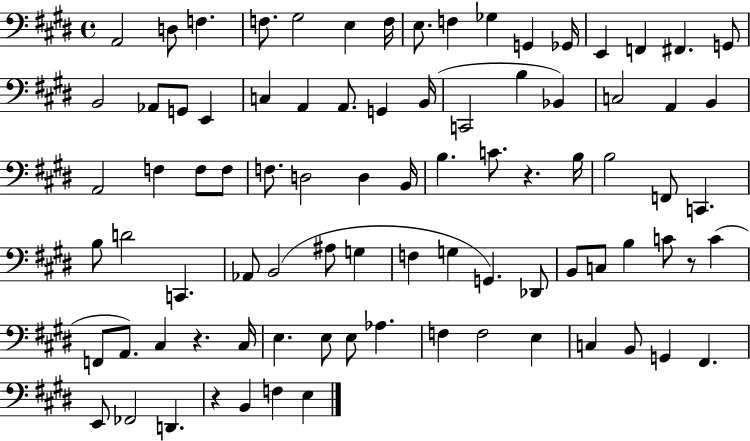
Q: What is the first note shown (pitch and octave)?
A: A2